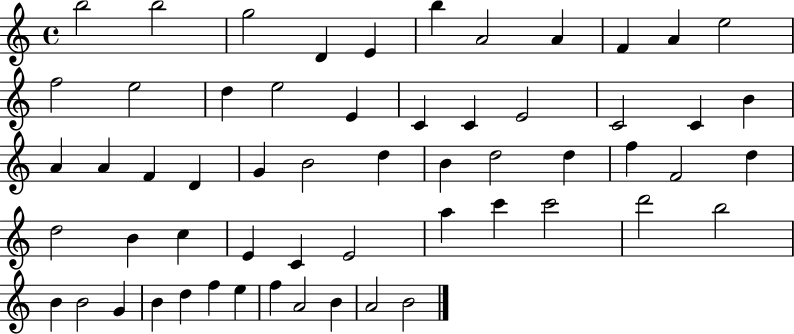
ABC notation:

X:1
T:
M:C
L:1/8
K:C
b4 b4 | g4 D2 E2 | b2 A4 A2 | F2 A2 e4 |
f4 e4 | d2 e4 E2 | C2 C2 E4 | C4 C2 B2 |
A2 A2 F2 D2 | G2 B4 d2 | B2 d4 d2 | f2 F4 d2 |
d4 B2 c2 | E2 C2 E4 | a2 c'2 c'4 | d'4 b4 |
B2 B4 G2 | B2 d2 f2 e2 | f2 A4 B2 | A4 B4 |]